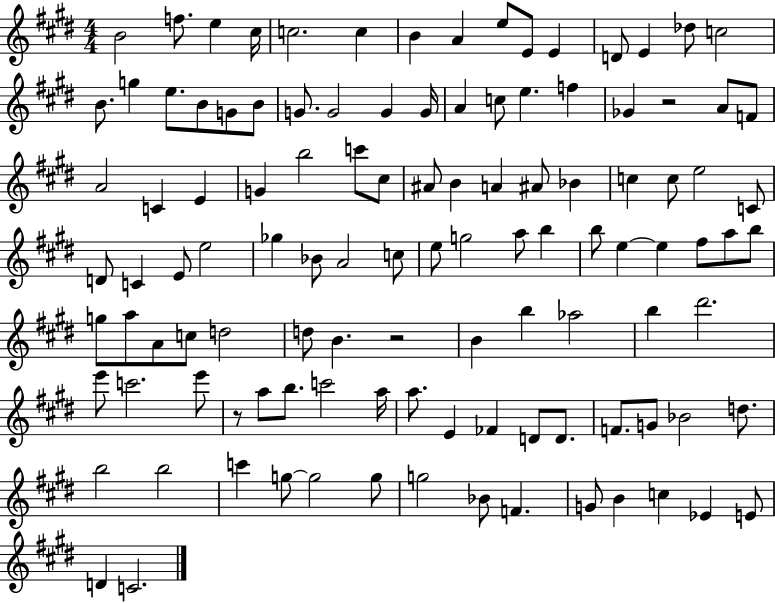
X:1
T:
M:4/4
L:1/8
K:E
B4 =f3/2 e2 c/2 | =c6 =c2 | B2 A2 e E E2 | =D E2 _d =c4 |
B3/2 =g2 e3/2 B =G B | =G3/2 =G4 =G2 =G/2 | A2 =c e3 =f2 | _G2 z4 A =F |
A4 =C2 E2 | =G2 b4 =c' ^c | ^A B2 =A2 ^A _B2 | =c2 =c e4 =C |
=D =C2 E e4 | _g2 _B A4 =c | e =g4 a b2 | b e2- e2 f a b |
=g a A =c =d4 | =d B3 z4 | B2 b2 _a4 | b2 d'6 |
e' =c'6 e' | z a b3/2 =c'4 a/2 | a3/2 E2 _F2 =D =D3/2 | =F3/2 =G _B4 =d3/2 |
b4 b4 | =c'2 =g- =g4 =g | =g4 _B =F3 | =G B2 =c2 _E2 =E |
=D2 =C6 |]